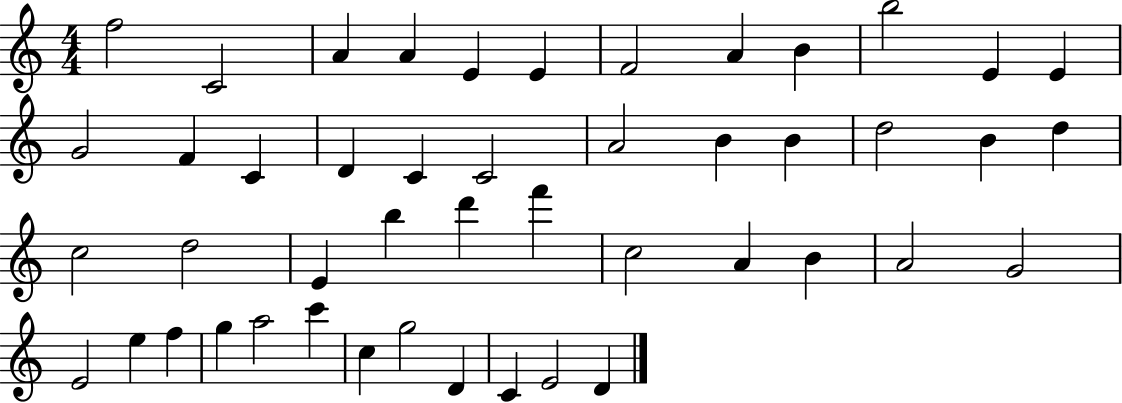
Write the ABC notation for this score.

X:1
T:
M:4/4
L:1/8
K:C
f4 C4 | A2 A2 E2 E2 | F4 A2 B2 | b4 E2 E2 |
G4 F2 C2 | D2 C2 C4 | A4 B2 B2 | d4 B2 d2 |
c4 d4 | E2 b2 d'2 f'2 | c4 A2 B2 | A4 G4 |
E4 e2 f2 | g2 a4 c'2 | c2 g4 D2 | C2 E4 D2 |]